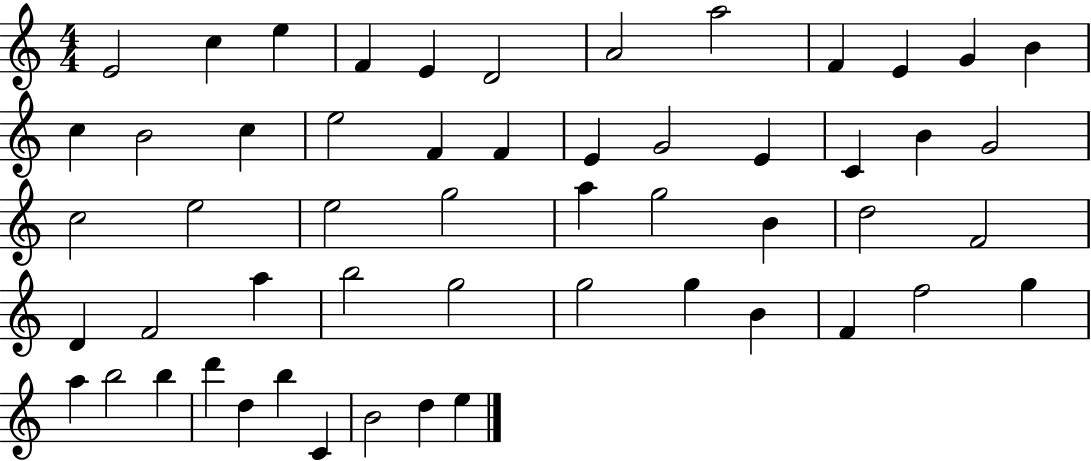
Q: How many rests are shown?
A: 0